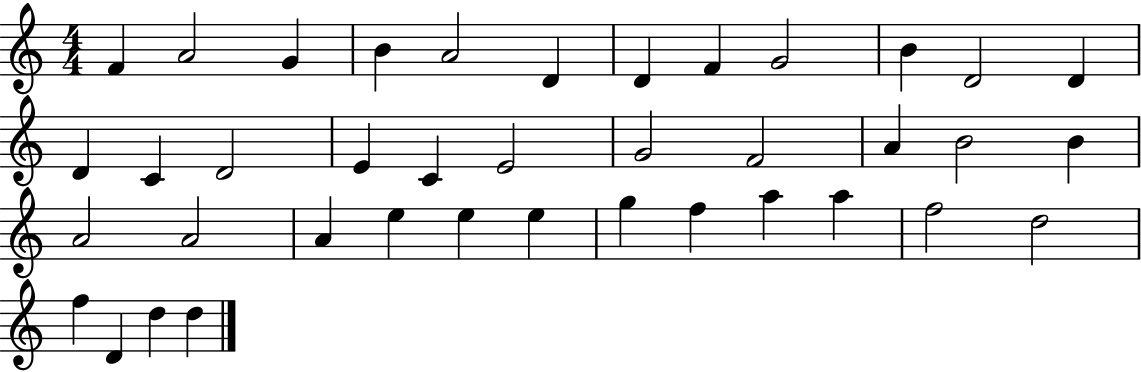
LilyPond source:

{
  \clef treble
  \numericTimeSignature
  \time 4/4
  \key c \major
  f'4 a'2 g'4 | b'4 a'2 d'4 | d'4 f'4 g'2 | b'4 d'2 d'4 | \break d'4 c'4 d'2 | e'4 c'4 e'2 | g'2 f'2 | a'4 b'2 b'4 | \break a'2 a'2 | a'4 e''4 e''4 e''4 | g''4 f''4 a''4 a''4 | f''2 d''2 | \break f''4 d'4 d''4 d''4 | \bar "|."
}